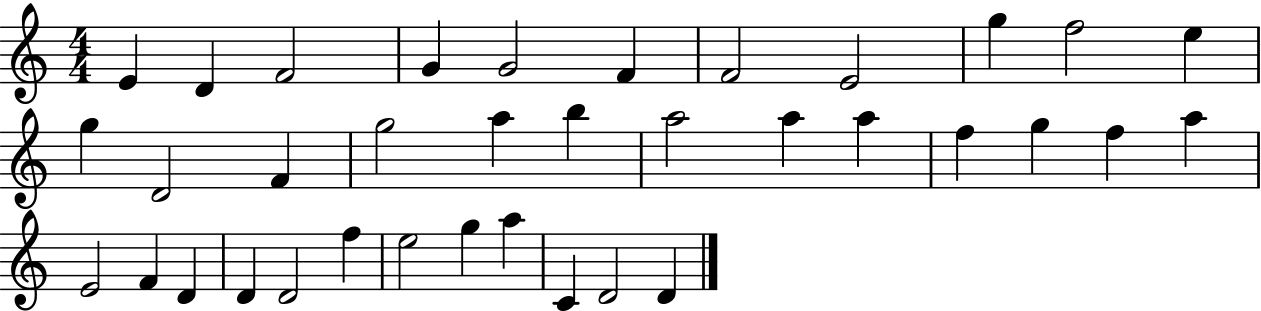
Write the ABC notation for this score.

X:1
T:
M:4/4
L:1/8
K:C
E2 D2 F4 | G2 G4 F2 | F4 E4 | g2 f4 e2 |
g2 D4 F2 | g4 a2 b2 | a4 a2 a2 | f2 g2 f2 a2 |
E4 F2 D2 | D2 D4 f2 | e4 g2 a2 | C2 D4 D2 |]